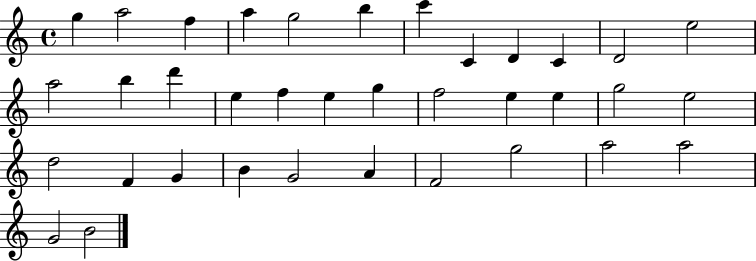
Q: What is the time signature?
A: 4/4